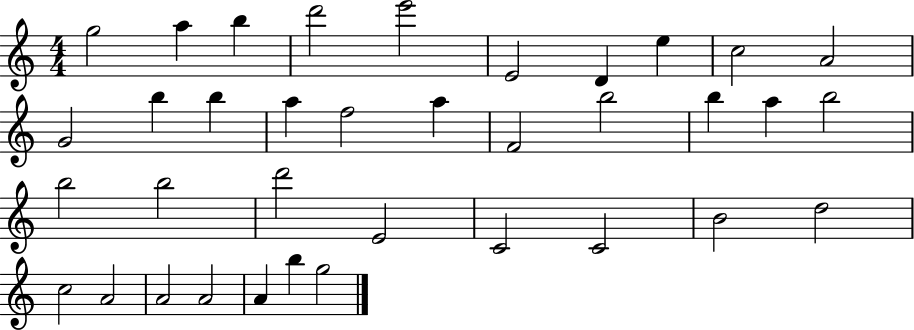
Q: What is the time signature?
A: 4/4